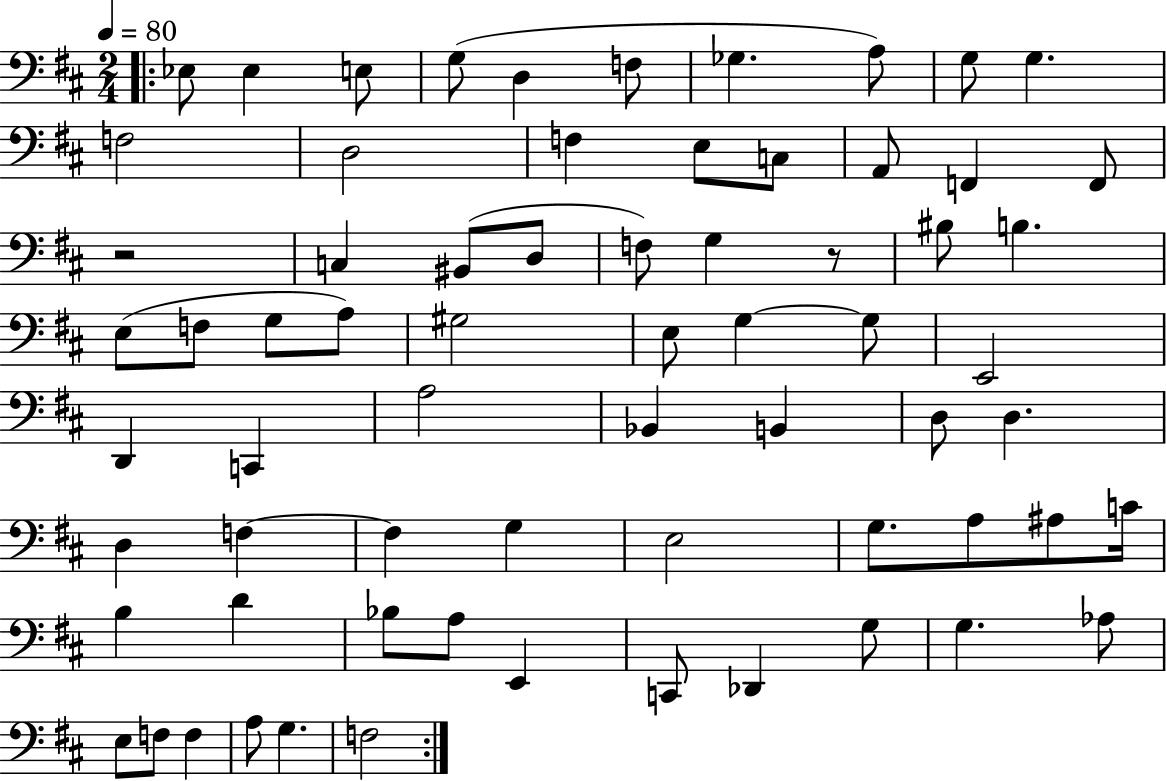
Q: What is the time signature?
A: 2/4